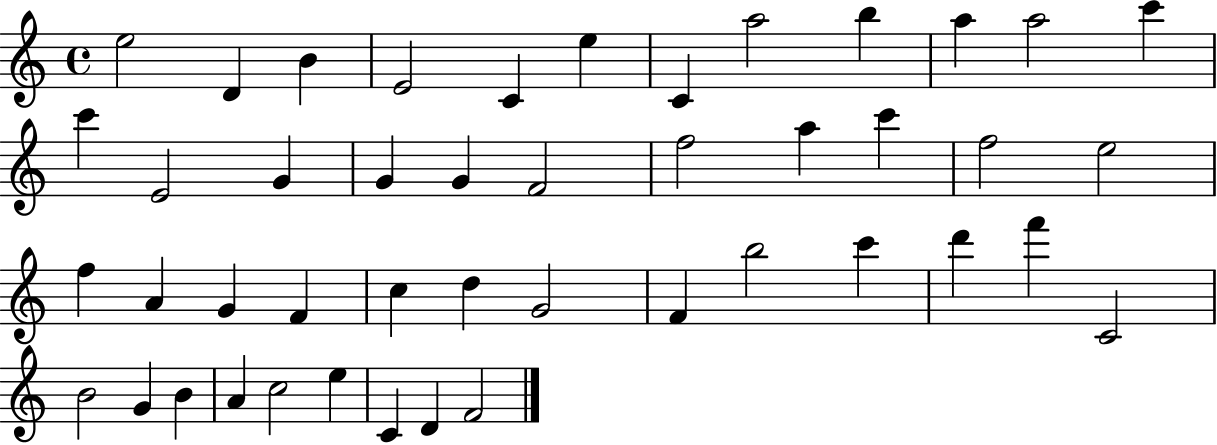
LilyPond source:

{
  \clef treble
  \time 4/4
  \defaultTimeSignature
  \key c \major
  e''2 d'4 b'4 | e'2 c'4 e''4 | c'4 a''2 b''4 | a''4 a''2 c'''4 | \break c'''4 e'2 g'4 | g'4 g'4 f'2 | f''2 a''4 c'''4 | f''2 e''2 | \break f''4 a'4 g'4 f'4 | c''4 d''4 g'2 | f'4 b''2 c'''4 | d'''4 f'''4 c'2 | \break b'2 g'4 b'4 | a'4 c''2 e''4 | c'4 d'4 f'2 | \bar "|."
}